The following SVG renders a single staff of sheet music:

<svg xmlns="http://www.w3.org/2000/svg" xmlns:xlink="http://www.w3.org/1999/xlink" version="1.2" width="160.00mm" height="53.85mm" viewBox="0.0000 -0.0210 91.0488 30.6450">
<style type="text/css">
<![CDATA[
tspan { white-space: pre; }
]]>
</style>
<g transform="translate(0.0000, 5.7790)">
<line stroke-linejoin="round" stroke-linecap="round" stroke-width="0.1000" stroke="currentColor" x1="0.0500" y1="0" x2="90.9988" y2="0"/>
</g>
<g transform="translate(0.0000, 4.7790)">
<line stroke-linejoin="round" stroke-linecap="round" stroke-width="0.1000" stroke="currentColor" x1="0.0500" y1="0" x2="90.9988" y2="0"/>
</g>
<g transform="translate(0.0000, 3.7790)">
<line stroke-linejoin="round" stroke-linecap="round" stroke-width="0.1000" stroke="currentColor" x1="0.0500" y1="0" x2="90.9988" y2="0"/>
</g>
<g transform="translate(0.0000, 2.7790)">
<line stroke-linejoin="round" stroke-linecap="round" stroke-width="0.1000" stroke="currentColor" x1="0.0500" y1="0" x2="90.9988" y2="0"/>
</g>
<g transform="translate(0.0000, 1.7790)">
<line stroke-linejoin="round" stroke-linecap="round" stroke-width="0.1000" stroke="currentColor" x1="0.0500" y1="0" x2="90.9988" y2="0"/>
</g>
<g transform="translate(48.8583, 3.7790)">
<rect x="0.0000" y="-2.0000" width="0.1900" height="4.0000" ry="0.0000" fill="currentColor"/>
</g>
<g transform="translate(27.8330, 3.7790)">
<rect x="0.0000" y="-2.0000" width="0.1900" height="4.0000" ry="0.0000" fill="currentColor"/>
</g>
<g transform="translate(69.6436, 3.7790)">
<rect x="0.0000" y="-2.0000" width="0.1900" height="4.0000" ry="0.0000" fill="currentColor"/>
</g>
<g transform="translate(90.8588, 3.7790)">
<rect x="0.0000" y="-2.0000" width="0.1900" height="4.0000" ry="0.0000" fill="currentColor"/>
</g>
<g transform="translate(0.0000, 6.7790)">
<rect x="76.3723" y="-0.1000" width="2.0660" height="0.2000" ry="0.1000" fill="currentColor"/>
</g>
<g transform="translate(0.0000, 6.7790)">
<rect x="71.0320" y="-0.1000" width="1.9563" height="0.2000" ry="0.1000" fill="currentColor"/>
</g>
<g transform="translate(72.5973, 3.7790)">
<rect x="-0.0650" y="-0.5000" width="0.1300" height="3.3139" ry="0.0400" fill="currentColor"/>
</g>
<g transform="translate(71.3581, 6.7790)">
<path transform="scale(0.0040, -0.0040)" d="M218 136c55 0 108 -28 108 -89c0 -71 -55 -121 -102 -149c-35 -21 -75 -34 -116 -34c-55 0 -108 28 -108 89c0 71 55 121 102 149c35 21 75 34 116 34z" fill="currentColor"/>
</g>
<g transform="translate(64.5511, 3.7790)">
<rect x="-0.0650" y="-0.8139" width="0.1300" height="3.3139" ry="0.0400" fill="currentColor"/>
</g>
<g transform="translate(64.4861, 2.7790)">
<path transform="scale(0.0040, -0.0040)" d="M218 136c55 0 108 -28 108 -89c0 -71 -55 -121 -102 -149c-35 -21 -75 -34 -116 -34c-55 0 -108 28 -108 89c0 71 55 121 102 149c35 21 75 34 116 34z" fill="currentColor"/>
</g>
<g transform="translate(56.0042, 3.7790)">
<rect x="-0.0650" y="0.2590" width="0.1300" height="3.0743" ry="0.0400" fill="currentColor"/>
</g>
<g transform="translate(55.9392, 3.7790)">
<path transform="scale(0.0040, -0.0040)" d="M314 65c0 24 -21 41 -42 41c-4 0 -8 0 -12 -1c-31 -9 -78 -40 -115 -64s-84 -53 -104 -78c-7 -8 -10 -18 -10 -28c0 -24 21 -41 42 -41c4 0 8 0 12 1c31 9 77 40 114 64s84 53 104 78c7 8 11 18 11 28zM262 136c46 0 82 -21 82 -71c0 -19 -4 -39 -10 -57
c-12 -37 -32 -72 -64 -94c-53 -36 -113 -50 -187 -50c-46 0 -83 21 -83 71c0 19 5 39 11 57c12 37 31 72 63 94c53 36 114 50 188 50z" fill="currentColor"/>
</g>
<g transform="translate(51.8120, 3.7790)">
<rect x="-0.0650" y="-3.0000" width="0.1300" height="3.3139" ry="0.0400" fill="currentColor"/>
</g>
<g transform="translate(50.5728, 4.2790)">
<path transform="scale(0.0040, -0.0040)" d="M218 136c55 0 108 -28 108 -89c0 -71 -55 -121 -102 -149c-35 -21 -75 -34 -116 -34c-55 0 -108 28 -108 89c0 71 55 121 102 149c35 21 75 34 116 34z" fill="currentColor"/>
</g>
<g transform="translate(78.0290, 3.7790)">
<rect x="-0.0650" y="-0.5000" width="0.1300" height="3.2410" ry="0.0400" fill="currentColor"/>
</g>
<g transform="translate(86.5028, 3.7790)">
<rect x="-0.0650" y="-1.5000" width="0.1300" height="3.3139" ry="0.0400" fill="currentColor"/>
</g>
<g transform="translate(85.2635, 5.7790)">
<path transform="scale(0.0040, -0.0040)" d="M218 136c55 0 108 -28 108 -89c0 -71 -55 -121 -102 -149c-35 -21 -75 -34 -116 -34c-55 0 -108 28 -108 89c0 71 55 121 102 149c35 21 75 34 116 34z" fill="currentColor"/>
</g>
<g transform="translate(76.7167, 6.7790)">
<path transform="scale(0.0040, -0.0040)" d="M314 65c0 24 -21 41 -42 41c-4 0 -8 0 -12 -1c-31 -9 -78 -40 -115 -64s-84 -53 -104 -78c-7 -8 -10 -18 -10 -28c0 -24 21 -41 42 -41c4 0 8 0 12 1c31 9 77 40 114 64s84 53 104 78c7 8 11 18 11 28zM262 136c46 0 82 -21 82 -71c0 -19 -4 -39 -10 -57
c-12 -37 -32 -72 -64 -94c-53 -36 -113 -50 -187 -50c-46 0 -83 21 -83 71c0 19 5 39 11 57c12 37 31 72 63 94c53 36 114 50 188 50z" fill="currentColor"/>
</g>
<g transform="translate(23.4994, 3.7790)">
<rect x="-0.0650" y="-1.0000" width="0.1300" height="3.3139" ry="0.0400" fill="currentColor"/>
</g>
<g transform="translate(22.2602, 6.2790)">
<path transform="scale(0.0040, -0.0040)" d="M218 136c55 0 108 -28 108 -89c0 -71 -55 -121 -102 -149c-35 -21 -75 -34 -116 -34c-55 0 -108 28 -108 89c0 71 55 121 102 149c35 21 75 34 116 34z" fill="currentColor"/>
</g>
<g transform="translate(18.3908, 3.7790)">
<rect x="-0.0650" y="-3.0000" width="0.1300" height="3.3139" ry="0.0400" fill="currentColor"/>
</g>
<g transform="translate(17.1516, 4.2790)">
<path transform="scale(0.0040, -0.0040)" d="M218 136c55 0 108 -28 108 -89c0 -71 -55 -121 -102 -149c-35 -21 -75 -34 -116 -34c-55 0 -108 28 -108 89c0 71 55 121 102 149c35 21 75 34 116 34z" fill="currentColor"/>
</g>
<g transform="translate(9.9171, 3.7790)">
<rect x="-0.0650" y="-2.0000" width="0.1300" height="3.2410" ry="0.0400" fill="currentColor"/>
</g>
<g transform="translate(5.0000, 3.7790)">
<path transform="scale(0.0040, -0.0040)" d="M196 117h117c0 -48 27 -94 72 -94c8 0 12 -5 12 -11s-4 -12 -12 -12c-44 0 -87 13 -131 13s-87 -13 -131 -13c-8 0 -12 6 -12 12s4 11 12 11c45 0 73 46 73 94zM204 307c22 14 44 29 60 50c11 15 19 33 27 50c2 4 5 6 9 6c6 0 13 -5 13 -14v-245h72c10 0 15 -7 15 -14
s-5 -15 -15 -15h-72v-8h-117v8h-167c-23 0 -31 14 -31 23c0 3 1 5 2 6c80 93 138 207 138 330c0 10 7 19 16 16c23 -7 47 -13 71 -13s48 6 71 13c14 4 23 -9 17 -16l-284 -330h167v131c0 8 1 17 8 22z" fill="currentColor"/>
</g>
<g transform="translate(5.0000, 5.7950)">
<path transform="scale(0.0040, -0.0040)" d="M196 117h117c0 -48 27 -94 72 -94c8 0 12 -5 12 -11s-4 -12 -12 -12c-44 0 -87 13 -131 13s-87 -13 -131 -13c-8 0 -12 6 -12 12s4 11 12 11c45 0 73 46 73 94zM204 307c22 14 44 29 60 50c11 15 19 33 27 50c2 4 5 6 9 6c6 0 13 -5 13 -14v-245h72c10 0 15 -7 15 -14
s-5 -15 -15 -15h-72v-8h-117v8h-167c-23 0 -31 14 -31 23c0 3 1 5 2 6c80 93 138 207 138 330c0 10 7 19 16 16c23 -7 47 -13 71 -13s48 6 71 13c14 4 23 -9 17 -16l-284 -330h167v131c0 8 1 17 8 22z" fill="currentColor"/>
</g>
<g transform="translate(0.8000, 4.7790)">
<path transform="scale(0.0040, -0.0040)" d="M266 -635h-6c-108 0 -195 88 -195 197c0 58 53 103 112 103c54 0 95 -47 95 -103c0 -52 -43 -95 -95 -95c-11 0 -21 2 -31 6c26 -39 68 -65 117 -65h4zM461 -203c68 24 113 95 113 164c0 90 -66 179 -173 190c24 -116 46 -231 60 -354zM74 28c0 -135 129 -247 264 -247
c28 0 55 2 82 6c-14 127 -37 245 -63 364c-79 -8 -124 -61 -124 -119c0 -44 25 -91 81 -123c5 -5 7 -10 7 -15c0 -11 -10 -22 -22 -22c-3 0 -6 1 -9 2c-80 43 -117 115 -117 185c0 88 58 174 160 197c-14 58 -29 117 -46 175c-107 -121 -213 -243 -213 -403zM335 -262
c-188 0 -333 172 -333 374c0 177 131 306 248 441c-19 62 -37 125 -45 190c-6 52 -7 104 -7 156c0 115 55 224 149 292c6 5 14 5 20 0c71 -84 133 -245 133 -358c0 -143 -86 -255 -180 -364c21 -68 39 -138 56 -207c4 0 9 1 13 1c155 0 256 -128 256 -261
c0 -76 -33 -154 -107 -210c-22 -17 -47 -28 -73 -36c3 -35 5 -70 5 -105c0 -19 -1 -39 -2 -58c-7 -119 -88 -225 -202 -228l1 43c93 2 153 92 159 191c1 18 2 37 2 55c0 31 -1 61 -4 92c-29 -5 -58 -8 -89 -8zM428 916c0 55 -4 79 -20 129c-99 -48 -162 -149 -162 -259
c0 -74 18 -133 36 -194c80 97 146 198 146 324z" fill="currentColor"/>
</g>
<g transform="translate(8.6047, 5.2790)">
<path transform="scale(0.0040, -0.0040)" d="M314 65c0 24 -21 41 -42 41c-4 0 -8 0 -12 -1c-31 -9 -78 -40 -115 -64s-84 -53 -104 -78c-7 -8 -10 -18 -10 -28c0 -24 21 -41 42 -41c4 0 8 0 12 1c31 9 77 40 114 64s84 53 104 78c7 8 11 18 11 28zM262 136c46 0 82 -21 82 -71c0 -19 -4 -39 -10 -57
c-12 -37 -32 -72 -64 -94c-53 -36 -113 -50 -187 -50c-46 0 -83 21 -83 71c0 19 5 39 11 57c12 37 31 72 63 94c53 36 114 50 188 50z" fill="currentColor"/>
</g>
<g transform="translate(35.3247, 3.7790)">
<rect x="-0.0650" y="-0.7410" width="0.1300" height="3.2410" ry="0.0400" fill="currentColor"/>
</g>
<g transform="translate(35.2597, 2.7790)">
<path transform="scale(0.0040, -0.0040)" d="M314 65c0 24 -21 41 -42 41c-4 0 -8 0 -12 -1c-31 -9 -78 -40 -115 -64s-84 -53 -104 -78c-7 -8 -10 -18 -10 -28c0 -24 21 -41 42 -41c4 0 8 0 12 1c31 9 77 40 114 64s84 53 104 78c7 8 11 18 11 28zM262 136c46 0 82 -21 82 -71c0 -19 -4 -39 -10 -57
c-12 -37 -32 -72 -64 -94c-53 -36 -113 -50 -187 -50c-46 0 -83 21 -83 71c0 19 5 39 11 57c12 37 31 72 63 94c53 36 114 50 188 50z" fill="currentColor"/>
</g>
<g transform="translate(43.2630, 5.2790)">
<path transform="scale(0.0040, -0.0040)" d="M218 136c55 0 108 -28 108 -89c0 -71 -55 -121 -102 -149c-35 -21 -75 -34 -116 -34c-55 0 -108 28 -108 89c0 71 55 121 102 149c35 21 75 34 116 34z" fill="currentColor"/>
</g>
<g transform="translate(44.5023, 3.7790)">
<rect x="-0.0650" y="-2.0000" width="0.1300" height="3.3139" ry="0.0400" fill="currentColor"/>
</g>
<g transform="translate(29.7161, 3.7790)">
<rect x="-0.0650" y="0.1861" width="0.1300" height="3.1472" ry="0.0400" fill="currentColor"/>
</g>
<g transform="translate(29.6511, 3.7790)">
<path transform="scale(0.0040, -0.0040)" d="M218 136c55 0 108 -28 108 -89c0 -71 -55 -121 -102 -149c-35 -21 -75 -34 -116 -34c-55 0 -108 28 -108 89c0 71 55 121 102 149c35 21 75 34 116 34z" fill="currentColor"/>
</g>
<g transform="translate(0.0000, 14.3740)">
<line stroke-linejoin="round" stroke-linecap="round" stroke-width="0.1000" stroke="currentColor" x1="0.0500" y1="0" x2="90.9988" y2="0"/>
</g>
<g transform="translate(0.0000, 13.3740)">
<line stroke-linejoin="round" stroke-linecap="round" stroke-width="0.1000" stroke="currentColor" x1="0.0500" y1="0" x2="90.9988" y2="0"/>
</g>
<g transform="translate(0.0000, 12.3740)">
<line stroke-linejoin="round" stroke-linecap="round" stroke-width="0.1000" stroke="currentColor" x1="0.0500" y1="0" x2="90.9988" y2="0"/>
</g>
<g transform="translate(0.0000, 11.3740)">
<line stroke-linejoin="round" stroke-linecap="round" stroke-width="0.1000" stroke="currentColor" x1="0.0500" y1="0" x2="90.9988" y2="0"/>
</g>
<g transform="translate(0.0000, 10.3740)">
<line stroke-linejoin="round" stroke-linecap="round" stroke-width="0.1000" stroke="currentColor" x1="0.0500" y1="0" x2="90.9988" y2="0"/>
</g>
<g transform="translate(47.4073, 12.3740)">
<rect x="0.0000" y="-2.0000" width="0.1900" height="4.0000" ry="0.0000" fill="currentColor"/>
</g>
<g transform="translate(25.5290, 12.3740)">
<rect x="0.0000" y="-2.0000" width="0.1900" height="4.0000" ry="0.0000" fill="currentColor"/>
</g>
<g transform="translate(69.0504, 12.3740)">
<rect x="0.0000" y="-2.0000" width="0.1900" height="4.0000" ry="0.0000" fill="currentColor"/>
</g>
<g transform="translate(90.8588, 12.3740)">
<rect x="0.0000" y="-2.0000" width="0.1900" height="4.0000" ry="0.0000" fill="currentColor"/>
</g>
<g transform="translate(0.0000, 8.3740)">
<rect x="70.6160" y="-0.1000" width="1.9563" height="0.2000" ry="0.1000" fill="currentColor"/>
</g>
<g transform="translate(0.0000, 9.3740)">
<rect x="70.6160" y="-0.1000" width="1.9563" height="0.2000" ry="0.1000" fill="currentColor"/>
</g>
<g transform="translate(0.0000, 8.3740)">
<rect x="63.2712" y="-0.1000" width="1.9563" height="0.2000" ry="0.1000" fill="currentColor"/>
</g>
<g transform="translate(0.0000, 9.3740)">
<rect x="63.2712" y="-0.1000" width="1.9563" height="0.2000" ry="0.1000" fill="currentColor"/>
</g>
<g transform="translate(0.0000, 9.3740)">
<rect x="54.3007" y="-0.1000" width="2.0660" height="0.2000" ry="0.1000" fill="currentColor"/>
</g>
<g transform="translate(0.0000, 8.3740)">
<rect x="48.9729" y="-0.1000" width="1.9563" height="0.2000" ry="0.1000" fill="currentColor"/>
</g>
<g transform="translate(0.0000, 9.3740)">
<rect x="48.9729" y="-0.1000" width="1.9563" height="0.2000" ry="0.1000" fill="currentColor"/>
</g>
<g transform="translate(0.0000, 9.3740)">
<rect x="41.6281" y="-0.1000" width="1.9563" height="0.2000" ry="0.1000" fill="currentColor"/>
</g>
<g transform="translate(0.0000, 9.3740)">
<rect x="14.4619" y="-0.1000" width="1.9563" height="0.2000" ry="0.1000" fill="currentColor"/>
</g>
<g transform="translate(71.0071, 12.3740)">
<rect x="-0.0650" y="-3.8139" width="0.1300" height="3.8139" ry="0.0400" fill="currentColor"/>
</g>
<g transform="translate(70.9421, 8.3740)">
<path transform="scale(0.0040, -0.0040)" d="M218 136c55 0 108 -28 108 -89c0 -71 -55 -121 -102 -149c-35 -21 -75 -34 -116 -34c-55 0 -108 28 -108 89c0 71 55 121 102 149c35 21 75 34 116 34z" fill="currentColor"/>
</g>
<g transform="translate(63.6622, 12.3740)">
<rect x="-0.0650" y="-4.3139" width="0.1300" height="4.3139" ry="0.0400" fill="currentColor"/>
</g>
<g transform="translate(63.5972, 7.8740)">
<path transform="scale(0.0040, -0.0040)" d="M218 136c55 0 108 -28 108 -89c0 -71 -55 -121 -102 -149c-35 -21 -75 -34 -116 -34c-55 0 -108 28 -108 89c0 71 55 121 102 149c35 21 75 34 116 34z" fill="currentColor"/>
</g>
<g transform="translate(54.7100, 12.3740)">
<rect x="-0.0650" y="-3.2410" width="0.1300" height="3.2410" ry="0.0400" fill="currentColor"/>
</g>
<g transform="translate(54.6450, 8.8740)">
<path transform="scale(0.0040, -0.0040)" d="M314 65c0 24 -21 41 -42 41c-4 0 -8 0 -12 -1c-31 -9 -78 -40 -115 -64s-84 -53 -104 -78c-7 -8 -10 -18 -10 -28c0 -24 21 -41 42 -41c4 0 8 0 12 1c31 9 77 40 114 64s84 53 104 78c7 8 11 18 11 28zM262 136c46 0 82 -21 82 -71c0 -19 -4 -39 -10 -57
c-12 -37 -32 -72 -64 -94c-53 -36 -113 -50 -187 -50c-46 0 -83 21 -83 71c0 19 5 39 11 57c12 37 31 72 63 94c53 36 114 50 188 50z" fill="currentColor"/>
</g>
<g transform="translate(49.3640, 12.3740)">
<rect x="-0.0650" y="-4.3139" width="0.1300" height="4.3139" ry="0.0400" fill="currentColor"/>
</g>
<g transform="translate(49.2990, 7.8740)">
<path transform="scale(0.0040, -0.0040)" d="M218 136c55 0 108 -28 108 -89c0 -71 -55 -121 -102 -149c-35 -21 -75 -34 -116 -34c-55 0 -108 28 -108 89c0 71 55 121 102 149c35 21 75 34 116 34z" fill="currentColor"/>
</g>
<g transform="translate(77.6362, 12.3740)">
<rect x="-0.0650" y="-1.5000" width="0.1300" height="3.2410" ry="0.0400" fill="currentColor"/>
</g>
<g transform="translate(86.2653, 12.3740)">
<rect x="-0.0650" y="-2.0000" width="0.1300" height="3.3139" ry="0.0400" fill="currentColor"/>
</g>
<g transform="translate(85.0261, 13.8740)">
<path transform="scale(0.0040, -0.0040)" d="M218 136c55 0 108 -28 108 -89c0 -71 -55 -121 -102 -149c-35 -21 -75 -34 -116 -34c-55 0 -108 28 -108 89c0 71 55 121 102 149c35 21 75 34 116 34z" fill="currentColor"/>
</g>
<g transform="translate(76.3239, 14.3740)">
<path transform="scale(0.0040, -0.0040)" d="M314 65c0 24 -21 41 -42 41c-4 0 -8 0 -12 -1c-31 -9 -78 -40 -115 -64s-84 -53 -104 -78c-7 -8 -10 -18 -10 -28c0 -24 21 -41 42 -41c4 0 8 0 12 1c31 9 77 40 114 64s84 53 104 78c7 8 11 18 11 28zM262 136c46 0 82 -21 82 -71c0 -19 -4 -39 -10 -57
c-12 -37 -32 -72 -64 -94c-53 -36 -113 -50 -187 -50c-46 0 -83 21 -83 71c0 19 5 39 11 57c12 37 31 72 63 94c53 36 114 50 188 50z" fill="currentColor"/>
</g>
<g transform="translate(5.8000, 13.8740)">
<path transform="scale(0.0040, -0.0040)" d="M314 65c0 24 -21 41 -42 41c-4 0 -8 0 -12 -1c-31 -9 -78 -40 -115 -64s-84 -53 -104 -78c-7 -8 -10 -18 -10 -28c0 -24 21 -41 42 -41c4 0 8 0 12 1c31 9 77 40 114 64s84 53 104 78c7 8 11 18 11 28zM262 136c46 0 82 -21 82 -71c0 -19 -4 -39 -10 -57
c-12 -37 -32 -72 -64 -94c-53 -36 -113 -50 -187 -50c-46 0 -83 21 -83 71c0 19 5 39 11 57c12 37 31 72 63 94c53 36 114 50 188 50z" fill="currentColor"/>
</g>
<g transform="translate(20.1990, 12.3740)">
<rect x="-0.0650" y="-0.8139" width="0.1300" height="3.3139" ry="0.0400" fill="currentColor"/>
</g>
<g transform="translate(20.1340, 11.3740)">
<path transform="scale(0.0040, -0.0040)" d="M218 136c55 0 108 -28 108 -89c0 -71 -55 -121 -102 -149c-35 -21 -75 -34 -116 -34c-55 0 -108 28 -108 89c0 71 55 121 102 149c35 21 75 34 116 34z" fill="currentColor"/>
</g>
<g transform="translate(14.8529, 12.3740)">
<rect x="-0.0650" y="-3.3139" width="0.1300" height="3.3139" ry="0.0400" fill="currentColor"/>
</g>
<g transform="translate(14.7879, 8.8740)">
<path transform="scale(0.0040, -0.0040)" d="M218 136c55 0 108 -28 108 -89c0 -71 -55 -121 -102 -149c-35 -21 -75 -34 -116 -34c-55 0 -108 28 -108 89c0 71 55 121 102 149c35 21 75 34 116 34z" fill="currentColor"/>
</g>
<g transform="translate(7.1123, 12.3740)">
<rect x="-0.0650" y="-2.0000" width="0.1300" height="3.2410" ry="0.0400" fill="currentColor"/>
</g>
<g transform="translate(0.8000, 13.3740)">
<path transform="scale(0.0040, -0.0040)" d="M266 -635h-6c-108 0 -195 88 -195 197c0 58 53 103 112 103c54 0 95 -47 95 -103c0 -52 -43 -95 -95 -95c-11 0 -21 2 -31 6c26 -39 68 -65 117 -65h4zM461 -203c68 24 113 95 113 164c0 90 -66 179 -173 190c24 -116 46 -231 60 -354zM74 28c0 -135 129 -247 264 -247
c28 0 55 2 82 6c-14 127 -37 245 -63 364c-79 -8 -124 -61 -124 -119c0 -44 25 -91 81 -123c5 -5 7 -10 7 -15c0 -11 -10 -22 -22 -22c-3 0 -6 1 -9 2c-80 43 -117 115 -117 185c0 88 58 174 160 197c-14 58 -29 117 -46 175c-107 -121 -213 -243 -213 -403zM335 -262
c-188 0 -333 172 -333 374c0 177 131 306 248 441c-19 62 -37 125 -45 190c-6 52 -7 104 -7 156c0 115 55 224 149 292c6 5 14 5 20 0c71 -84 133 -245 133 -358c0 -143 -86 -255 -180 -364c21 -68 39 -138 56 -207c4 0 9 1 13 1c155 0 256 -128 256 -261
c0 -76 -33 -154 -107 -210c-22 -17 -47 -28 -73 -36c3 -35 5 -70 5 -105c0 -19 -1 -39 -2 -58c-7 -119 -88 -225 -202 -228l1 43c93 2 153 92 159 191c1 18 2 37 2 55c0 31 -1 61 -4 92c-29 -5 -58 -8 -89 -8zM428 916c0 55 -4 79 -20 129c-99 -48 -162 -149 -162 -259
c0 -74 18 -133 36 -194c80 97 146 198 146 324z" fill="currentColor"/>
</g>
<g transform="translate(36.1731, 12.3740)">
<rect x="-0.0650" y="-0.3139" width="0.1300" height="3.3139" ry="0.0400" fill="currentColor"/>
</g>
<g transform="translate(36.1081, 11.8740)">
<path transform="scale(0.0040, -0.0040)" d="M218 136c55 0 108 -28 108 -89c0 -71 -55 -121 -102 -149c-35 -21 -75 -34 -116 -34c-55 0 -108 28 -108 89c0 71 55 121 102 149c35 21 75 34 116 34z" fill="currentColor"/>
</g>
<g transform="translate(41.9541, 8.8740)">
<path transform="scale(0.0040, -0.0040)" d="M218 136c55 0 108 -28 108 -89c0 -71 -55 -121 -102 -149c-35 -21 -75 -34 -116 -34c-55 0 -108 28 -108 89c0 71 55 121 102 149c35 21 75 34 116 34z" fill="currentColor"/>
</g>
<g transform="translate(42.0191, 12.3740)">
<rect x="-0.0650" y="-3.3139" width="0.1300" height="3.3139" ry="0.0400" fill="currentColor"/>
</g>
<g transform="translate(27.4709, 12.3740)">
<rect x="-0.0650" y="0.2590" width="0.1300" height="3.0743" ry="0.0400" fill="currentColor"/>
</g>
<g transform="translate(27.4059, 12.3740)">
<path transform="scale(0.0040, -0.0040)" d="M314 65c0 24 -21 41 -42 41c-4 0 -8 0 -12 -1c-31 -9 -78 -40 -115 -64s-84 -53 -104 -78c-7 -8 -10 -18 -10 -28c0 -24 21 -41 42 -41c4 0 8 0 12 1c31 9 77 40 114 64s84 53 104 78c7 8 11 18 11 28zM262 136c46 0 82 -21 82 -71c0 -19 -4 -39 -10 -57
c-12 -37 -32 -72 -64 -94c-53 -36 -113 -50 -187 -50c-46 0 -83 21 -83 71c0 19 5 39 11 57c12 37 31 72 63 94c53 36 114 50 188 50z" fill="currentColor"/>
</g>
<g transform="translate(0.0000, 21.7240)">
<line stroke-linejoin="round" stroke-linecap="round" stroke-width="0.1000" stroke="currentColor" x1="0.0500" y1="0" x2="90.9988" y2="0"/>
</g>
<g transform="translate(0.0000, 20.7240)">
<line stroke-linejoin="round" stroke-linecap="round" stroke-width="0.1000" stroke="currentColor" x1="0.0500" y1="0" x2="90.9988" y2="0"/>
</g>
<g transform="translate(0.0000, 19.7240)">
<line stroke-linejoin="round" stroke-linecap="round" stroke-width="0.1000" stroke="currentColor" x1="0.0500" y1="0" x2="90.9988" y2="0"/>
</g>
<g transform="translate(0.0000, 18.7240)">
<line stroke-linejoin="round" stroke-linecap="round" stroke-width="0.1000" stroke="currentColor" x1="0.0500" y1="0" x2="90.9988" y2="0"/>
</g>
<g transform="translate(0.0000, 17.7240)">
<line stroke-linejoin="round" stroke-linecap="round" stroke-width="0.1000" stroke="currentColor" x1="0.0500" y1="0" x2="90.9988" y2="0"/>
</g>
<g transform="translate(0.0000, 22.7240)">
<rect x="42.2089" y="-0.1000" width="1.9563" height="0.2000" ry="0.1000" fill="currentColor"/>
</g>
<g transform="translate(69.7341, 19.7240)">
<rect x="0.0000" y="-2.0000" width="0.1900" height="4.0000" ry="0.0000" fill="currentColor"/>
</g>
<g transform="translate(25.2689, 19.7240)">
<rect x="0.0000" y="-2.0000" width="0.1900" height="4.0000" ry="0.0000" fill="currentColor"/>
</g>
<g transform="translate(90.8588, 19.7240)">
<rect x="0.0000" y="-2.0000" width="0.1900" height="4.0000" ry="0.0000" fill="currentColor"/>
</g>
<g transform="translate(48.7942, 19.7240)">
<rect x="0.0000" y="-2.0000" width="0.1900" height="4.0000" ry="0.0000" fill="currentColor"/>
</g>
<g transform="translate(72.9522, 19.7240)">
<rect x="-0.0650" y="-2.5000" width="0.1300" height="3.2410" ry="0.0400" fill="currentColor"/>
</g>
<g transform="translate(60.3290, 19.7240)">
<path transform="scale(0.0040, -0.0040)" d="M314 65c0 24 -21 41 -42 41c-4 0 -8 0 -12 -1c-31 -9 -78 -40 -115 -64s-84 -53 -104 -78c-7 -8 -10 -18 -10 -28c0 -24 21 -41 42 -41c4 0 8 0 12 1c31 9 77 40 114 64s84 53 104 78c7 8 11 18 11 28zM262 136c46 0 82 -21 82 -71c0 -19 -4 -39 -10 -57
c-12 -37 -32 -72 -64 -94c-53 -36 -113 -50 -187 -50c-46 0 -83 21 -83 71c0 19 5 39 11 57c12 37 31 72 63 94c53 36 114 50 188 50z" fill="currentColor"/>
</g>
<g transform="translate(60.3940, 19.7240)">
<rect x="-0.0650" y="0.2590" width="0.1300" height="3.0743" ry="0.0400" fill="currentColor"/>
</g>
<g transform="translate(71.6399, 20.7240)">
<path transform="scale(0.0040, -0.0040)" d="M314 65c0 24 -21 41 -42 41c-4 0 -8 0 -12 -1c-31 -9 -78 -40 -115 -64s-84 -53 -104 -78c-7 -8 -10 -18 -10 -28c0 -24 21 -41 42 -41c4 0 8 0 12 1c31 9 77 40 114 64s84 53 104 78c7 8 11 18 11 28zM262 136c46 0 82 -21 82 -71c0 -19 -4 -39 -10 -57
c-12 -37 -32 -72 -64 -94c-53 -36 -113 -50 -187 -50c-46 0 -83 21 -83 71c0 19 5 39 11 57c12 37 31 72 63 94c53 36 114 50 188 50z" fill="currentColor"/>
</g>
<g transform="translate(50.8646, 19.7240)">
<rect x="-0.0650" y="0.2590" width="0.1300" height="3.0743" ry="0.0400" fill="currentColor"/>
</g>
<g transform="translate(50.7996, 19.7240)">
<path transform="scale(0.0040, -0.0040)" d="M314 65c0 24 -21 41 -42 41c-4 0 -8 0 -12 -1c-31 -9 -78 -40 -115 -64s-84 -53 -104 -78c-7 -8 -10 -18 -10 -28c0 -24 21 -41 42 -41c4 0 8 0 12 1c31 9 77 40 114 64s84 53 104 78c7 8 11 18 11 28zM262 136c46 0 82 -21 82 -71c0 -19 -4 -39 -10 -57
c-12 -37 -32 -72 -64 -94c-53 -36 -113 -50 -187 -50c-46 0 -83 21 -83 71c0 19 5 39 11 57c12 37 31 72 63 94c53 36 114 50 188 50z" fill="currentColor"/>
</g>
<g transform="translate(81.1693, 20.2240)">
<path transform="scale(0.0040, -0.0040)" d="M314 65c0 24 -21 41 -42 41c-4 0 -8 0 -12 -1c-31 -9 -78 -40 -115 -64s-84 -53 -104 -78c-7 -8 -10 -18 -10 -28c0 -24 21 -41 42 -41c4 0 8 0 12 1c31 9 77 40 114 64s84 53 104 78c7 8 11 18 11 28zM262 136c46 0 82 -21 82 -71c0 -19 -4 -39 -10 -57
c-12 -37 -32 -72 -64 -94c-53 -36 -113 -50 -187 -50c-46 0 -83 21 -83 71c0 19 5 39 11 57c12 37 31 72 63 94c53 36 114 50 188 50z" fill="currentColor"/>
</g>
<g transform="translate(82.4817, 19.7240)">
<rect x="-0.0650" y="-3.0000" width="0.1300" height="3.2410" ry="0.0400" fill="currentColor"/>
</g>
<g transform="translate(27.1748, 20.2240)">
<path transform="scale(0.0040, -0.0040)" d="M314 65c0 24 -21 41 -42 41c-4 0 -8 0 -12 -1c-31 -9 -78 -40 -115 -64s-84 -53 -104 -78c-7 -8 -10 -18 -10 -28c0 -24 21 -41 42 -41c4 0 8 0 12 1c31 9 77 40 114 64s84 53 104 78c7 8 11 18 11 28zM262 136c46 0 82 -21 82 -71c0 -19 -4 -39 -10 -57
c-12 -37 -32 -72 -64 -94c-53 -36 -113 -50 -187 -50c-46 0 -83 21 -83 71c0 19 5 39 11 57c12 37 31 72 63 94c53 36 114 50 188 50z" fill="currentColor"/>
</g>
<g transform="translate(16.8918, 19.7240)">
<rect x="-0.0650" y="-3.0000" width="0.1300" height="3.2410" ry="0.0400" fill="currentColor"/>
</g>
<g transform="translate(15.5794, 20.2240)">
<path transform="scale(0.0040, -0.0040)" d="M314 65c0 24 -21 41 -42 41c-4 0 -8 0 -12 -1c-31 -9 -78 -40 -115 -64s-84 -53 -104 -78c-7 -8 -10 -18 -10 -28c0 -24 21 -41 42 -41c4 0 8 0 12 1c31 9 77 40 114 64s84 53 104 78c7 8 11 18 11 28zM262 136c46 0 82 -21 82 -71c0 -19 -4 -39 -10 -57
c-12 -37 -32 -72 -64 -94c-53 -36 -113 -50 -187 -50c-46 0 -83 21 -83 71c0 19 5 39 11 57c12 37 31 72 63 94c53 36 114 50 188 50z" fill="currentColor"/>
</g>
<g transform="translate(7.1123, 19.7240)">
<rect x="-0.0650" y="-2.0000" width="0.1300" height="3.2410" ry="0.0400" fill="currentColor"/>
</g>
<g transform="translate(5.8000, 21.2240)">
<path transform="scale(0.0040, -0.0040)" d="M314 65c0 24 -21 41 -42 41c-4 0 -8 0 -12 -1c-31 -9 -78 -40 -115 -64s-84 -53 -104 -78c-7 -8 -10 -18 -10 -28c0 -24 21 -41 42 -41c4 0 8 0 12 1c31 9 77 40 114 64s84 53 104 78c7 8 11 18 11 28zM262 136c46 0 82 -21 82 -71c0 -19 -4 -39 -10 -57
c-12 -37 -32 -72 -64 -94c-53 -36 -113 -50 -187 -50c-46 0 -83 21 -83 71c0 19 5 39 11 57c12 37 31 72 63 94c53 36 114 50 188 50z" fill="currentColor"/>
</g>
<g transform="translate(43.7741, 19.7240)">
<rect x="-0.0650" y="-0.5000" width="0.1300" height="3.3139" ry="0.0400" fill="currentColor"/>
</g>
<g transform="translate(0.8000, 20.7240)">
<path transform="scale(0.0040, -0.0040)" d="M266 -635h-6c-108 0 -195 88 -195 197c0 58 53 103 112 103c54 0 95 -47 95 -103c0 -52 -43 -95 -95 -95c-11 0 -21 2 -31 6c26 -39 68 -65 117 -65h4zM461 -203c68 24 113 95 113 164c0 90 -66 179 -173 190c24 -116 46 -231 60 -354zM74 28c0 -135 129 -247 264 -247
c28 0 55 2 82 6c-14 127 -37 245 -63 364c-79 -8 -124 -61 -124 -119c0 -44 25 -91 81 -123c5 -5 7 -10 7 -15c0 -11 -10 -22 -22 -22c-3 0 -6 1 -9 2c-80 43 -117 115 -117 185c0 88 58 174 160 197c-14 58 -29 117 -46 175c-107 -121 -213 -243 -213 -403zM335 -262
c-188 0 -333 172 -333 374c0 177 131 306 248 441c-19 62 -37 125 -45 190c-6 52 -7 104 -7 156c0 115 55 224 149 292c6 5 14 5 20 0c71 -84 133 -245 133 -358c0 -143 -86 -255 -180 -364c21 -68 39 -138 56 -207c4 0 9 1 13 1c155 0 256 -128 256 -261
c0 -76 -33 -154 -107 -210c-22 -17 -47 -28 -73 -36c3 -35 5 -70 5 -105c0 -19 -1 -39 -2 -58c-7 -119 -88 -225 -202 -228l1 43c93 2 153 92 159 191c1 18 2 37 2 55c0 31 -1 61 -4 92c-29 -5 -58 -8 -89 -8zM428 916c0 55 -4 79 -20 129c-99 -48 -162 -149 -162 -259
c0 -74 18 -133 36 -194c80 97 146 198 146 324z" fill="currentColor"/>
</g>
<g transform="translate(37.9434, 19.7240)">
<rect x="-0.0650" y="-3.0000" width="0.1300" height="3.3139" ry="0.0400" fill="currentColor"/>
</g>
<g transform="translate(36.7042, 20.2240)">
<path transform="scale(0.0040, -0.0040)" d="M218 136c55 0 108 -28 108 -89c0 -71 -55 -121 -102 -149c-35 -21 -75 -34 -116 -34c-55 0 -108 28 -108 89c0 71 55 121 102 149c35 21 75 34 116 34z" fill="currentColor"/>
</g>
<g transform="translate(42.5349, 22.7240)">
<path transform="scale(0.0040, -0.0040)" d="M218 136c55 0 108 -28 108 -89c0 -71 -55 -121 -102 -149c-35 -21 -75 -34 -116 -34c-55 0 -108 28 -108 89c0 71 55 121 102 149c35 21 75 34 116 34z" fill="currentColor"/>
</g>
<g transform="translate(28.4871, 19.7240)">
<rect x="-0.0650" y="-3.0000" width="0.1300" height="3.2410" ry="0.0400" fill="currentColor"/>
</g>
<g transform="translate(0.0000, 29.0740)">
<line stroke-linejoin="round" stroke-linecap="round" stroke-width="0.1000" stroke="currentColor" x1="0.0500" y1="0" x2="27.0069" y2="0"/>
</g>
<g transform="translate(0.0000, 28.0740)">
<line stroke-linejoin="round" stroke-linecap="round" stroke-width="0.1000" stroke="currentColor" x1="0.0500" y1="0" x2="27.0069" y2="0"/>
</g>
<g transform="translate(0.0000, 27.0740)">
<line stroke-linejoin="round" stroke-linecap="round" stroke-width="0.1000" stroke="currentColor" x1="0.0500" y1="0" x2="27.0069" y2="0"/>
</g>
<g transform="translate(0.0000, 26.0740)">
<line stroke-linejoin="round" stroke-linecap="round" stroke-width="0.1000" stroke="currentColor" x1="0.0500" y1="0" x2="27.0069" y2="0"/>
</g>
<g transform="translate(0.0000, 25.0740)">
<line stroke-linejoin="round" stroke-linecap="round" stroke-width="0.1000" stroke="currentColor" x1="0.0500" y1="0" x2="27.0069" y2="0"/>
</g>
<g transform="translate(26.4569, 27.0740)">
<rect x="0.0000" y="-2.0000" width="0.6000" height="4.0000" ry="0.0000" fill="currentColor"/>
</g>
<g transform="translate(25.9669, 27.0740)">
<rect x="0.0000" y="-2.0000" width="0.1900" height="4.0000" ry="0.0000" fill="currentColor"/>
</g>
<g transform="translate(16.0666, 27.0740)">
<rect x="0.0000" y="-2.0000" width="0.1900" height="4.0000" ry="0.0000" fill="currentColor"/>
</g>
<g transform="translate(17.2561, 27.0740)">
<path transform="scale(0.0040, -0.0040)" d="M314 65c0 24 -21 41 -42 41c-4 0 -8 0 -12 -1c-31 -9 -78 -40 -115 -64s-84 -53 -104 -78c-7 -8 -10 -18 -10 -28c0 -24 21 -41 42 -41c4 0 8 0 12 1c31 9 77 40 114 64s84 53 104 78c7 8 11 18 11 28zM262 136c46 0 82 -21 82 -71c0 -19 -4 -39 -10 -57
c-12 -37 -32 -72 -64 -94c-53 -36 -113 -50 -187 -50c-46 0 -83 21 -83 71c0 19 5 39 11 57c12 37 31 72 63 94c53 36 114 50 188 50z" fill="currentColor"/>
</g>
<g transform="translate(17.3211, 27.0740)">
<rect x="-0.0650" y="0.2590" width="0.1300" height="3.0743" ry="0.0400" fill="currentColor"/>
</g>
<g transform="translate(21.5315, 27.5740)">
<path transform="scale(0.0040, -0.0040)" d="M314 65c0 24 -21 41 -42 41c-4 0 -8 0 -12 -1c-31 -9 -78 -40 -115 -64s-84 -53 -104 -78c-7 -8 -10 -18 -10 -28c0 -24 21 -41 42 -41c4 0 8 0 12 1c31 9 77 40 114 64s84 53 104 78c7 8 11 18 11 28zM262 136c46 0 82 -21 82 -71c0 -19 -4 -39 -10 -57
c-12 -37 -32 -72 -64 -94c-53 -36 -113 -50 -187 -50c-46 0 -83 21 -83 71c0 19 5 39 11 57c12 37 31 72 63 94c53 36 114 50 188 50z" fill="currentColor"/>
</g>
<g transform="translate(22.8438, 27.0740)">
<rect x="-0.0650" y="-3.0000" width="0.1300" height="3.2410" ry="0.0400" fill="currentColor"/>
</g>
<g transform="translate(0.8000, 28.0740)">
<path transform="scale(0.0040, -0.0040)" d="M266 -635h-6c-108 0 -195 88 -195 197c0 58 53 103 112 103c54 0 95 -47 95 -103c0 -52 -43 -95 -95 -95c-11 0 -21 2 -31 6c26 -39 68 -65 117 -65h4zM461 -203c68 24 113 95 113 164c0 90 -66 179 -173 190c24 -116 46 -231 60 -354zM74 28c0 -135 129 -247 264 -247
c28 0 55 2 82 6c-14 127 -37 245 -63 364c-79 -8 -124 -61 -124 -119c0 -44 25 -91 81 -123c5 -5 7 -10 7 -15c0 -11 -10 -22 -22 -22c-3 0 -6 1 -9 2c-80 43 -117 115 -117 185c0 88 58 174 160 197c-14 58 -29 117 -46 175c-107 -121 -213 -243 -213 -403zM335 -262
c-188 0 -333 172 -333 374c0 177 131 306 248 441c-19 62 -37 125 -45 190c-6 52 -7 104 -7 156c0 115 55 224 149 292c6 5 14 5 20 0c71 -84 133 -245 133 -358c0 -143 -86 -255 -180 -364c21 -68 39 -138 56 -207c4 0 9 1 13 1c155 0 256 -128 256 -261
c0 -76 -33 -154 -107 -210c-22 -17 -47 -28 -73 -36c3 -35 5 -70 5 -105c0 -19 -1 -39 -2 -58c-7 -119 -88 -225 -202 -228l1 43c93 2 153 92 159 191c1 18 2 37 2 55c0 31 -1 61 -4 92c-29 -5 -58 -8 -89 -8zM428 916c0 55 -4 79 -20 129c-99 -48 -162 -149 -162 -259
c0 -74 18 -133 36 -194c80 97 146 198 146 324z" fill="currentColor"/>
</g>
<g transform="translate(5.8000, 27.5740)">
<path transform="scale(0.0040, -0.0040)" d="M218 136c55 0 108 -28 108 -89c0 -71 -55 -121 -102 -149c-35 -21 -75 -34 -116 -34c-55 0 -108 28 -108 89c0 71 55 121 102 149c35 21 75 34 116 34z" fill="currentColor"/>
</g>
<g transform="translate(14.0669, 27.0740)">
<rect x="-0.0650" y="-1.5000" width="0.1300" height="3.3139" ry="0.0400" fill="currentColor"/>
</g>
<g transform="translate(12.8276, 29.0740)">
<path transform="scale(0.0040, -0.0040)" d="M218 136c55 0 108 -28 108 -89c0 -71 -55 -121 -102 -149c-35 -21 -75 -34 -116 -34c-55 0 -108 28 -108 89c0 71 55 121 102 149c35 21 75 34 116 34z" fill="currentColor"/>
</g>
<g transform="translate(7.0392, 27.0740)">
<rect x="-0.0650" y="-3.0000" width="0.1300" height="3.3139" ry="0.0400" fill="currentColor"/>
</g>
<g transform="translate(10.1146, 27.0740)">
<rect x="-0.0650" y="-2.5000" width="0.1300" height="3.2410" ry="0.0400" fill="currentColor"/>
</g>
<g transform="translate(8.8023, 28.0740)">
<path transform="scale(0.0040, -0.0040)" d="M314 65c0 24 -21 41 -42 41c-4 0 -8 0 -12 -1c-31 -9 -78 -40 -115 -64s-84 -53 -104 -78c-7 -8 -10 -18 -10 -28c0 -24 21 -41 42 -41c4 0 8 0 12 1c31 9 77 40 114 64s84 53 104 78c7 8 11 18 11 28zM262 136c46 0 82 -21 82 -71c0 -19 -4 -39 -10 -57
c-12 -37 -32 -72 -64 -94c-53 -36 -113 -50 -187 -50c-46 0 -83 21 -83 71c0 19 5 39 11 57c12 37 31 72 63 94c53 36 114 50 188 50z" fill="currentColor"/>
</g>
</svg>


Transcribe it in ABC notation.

X:1
T:
M:4/4
L:1/8
K:C
F4 A2 D2 | B2 d4 F2 | A2 B4 d2 | C2 C4 E2 |
F4 b2 d2 | B4 c2 b2 | d'2 b4 d'2 | c'2 E4 F2 |
F4 A4 | A4 A2 C2 | B4 B4 | G4 A4 |
A2 G4 E2 | B4 A4 |]